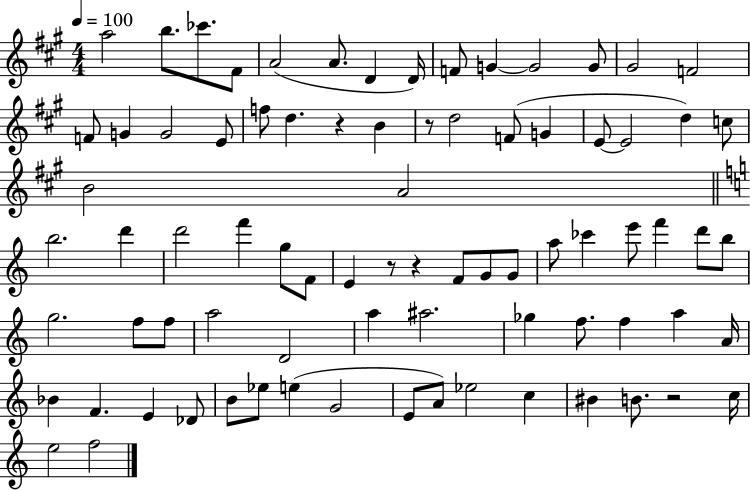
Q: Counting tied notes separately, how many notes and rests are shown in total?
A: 80